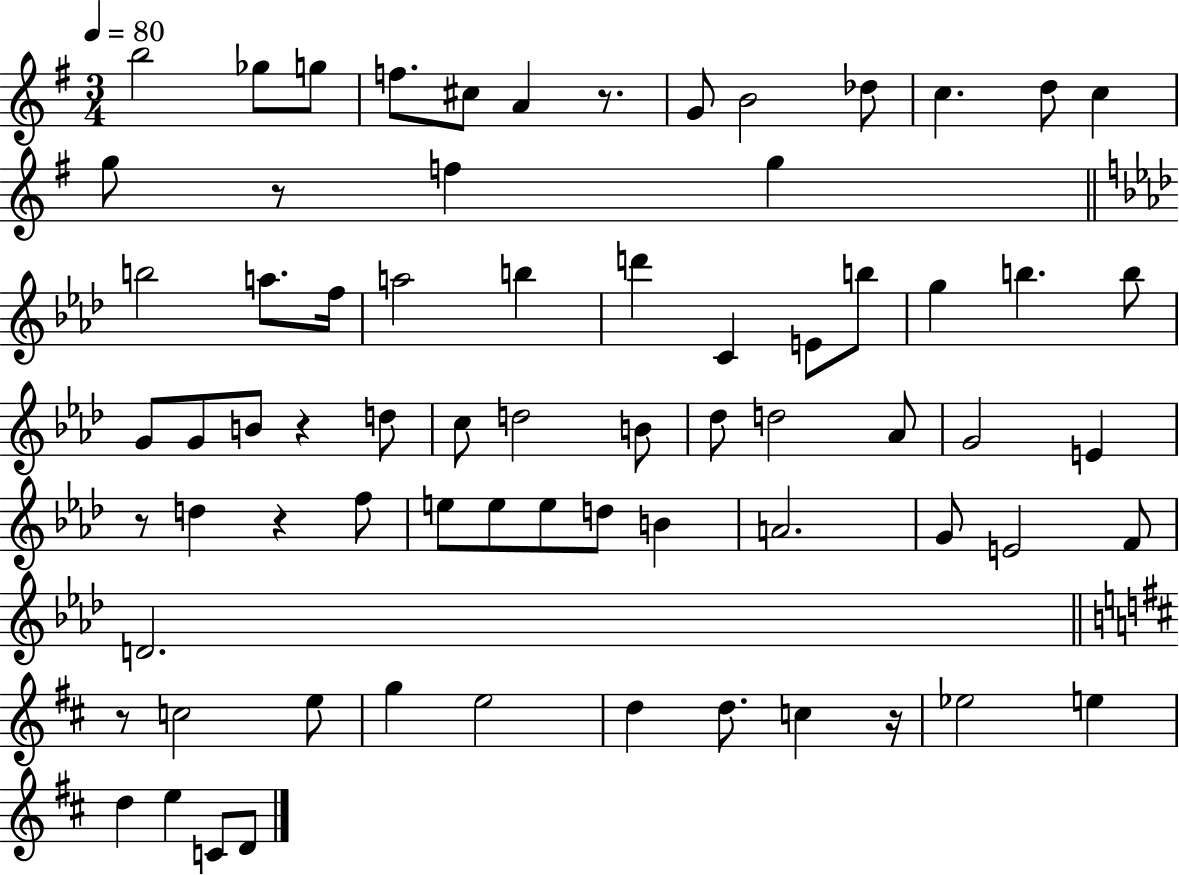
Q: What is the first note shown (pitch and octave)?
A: B5